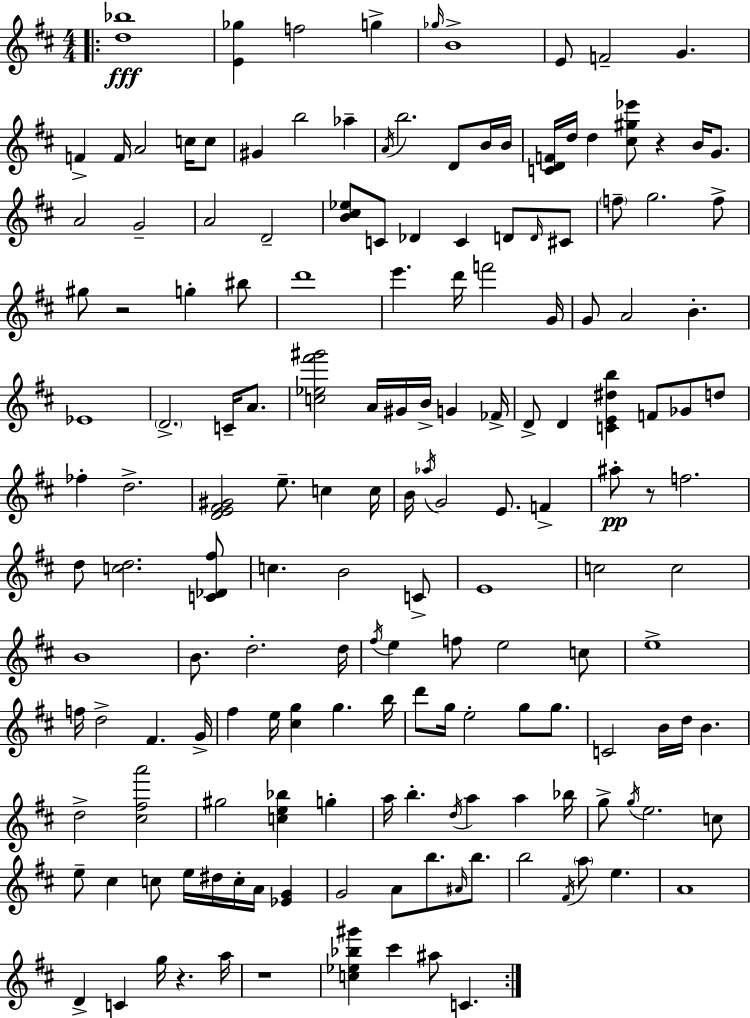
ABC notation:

X:1
T:
M:4/4
L:1/8
K:D
|: !fff![d_b]8 | [E_g]2 =f4 !accent!=g2 | {_g/2} !accent!B8 | E !tenuto!=F4 G3 |
!accent!=F2 =F/2 A4 =c/2 =c | ^G2 b4 !tenuto!_a2 | {/A/2} b6 D B/2 B/2 | [=CD=F]/2 d/2 d2 [^c^g_e'] z2 B/2 =G3/2 |
A4 !tenuto!G4 | A4 !tenuto!D4 | [Bc_e] =C _D2 =C2 =D {=D/2} ^C | !tenuto!=f g6 !accent!=f |
^g z4 .=g2 ^b | d'8 | e'3 d'/2 =f'4 G/2 | G A4 .B3 |
_E8 | !accent!D6 !tenuto!=C/2 A3/2 | [=c_ef'^g']4 A/2 ^G/2 !accent!B/2 =G2 !accent!_F/2 | !accent!D D2 [=CE^db]2 =F _G =d |
._f2 !accent!d6 | [DEF^G]4 !tenuto!e3/2 =c2 =c/2 | B/2 {/_a/2} G4 E3/2 !accent!=F2 | !pp!.^a z =f6 |
d [=cd]6 [=C_Df] | =c3 B4 !accent!=C | E8 | =c4 =c4 |
B8 | B3/2 .d6 d/2 | {/f/2} e2 =f e4 =c | !accent!e8 |
=f/2 !accent!d4 ^F3 !accent!G/2 | f2 e/2 [cg]2 g3 b/2 | d' g/2 .e4 g g3/2 | =C4 B/2 d/2 B3 |
!accent!d4 [cfa']4 | ^g4 [=ce_b]2 .=g2 | a/2 .b3 {/d/2} a2 a2 _b/2 | !accent!g {/g/2} e6 =c |
!tenuto!e c2 =c e/2 ^d/2 .=c/2 A/2 [_EG]2 | G4 A b3/2 {^A/2} b3/2 | b4 {/F/2} a e3 | A8 |
!accent!D2 =C2 g/2 z3 a/2 | z8 | [=c_e_b^g']2 ^c'2 ^a =C3 :|